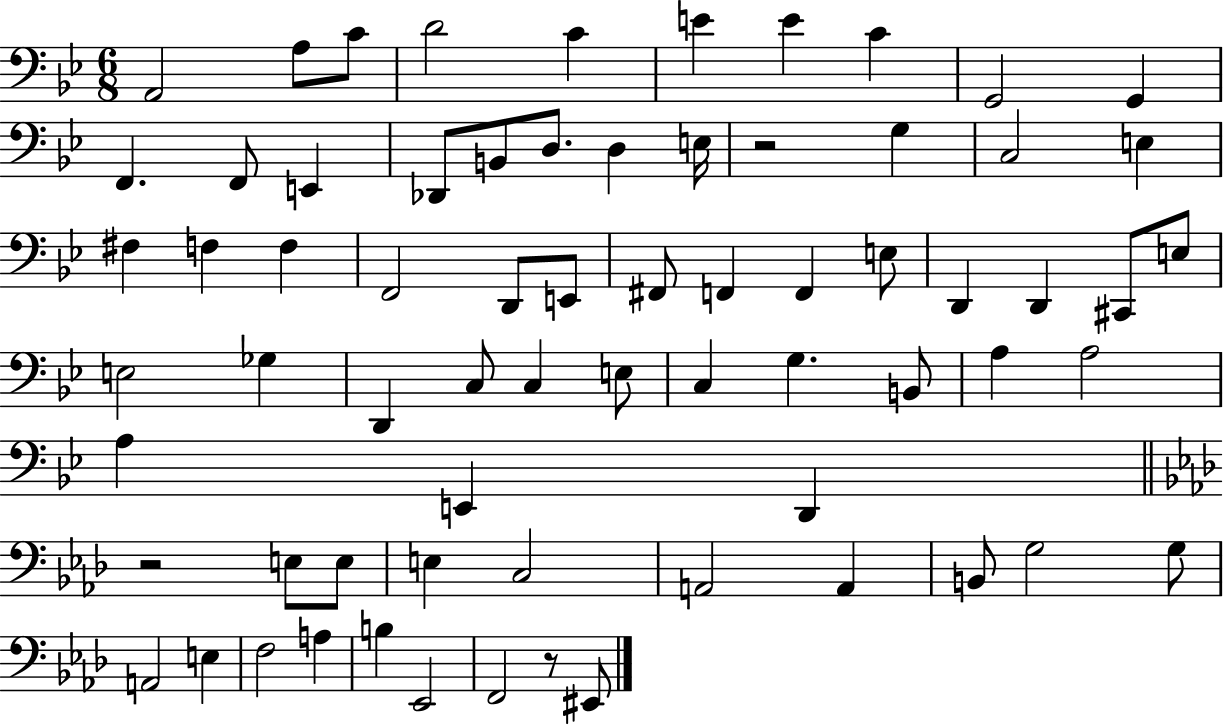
A2/h A3/e C4/e D4/h C4/q E4/q E4/q C4/q G2/h G2/q F2/q. F2/e E2/q Db2/e B2/e D3/e. D3/q E3/s R/h G3/q C3/h E3/q F#3/q F3/q F3/q F2/h D2/e E2/e F#2/e F2/q F2/q E3/e D2/q D2/q C#2/e E3/e E3/h Gb3/q D2/q C3/e C3/q E3/e C3/q G3/q. B2/e A3/q A3/h A3/q E2/q D2/q R/h E3/e E3/e E3/q C3/h A2/h A2/q B2/e G3/h G3/e A2/h E3/q F3/h A3/q B3/q Eb2/h F2/h R/e E#2/e